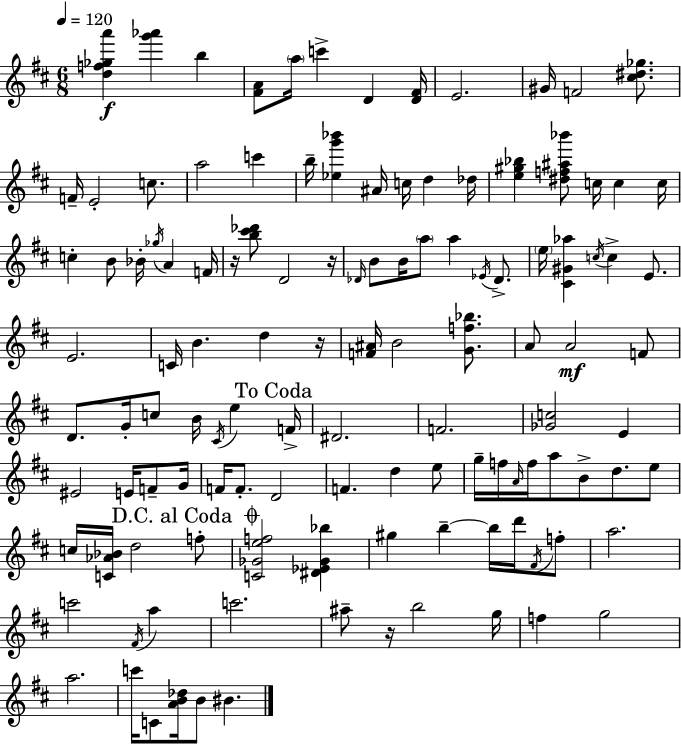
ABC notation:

X:1
T:
M:6/8
L:1/8
Q:1/4=120
K:D
!f![d=f_ga']2 [=g'_a']2 b2 | [FA] a/2 !accent!=c'2 D2 [DF]/2 | E6 | ^G/2 =F4 [c^d_g]3/2 |
!tenuto!=F/2 .E4 =c3/2 | a4 =c'2 | !tenuto!b/2 [_eg'_b']2 ^A/2 =c/2 d2 _d/2 | [e^g_b]2 [^d=f^a_b'] =c/2 =c2 =c/2 |
.=c2 B ._B/2 {/_g/2} A2 =F/2 | z/2 [bc'_d'] =D4 z/2 | {_D/2} B B/2 a a2 {/_E/2} !accent!_D3/2 | e/2 [C^G_a]2 {/=c/2} !accent!=c2 E3/2 |
E6 | =C/2 B3 d2 z/2 | [=F^A]/2 B4 [G=f_b]3/2 | A !mf!A4 =F |
D3/2 .G/2 =c B/2 {/^C/2} e2 !accent!=F/2 "^To Coda"| ^D6 | =F6 | [_G=c]4 E2 |
^E4 =E/2 !tenuto!=F G/2 | =F/2 .=F3/2 D4 | =F3 d2 e | !tenuto!g/2 =f/2 {A/2} =f/2 a !accent!B d3/2 e |
=c/2 [=C_A_B]/2 d4 .=f "^D.C. al Coda"| !coda![=C_Ge=f]4 [^D_E_G_b]2 | ^g2 !tenuto!b2- b/2 d'/2 {/F/2} .=f | a6 |
=c'4 {/F/2} a2 | =c'6 | !tenuto!^a z/2 b4 g/2 | =f2 g4 |
a6 | =c'/2 =C [AB_d]/2 B ^B3 |]